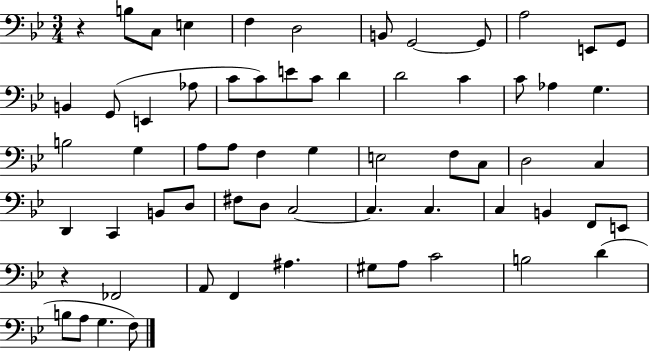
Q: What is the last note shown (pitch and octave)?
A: F3